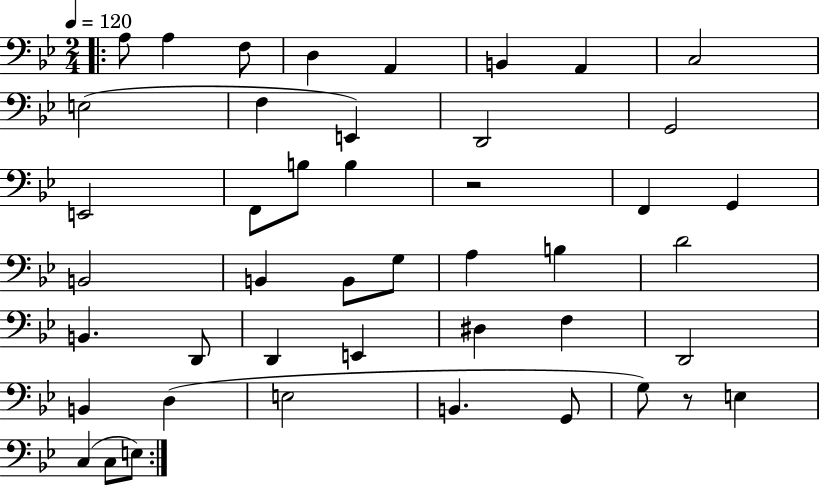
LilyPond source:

{
  \clef bass
  \numericTimeSignature
  \time 2/4
  \key bes \major
  \tempo 4 = 120
  \repeat volta 2 { \bar ".|:" a8 a4 f8 | d4 a,4 | b,4 a,4 | c2 | \break e2( | f4 e,4) | d,2 | g,2 | \break e,2 | f,8 b8 b4 | r2 | f,4 g,4 | \break b,2 | b,4 b,8 g8 | a4 b4 | d'2 | \break b,4. d,8 | d,4 e,4 | dis4 f4 | d,2 | \break b,4 d4( | e2 | b,4. g,8 | g8) r8 e4 | \break c4( c8 e8) | }
}